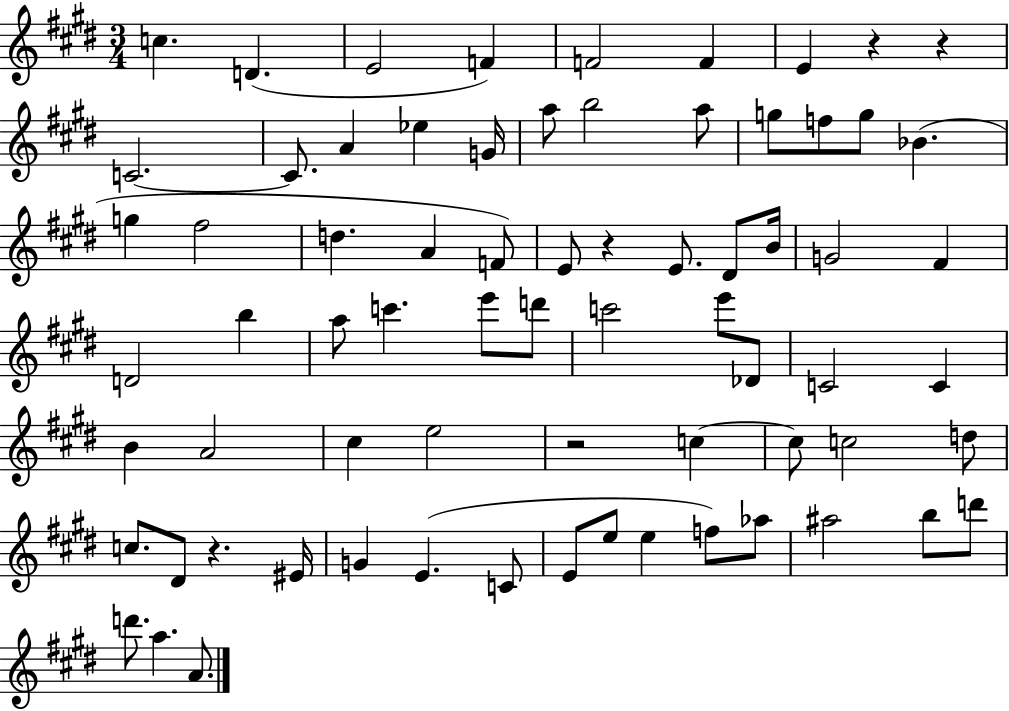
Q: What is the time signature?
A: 3/4